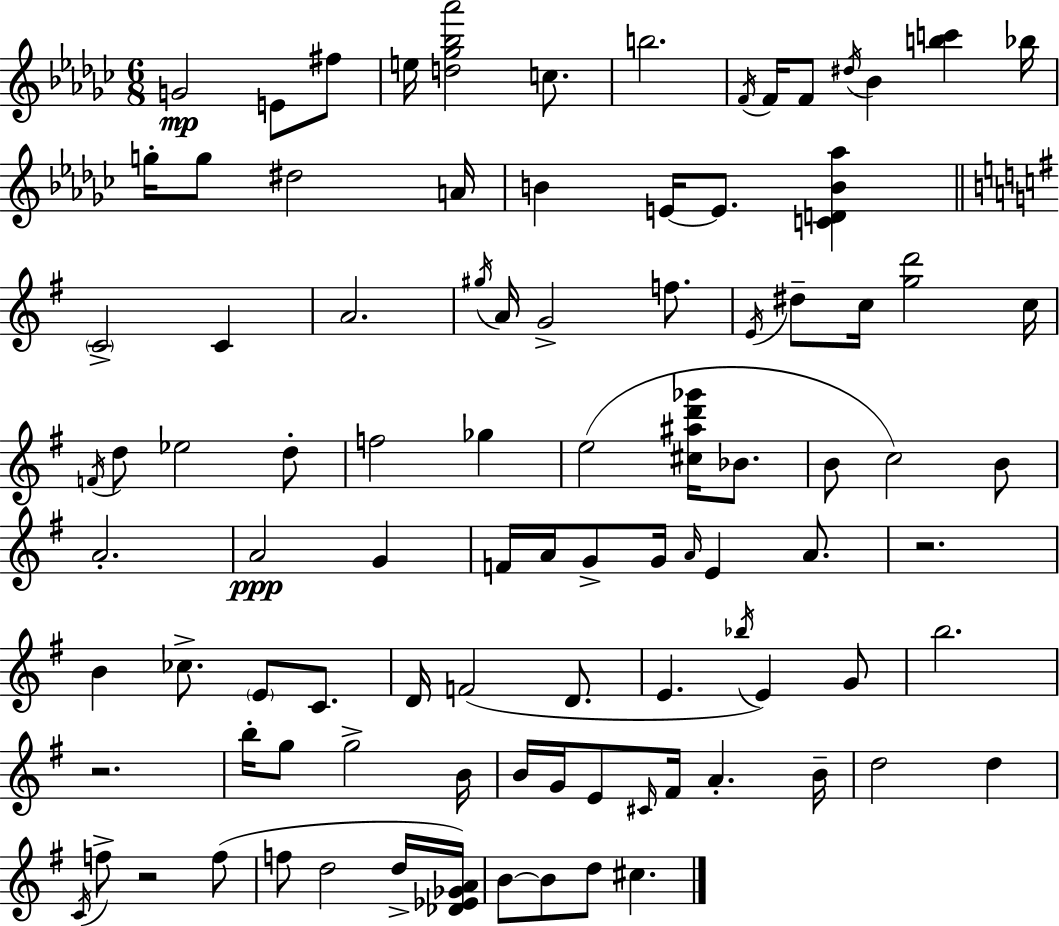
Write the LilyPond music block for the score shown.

{
  \clef treble
  \numericTimeSignature
  \time 6/8
  \key ees \minor
  g'2\mp e'8 fis''8 | e''16 <d'' ges'' bes'' aes'''>2 c''8. | b''2. | \acciaccatura { f'16 } f'16 f'8 \acciaccatura { dis''16 } bes'4 <b'' c'''>4 bes''16 | \break g''16-. g''8 dis''2 a'16 | b'4 e'16~ e'8. <c' d' b' aes''>4 | \bar "||" \break \key e \minor \parenthesize c'2-> c'4 | a'2. | \acciaccatura { gis''16 } a'16 g'2-> f''8. | \acciaccatura { e'16 } dis''8-- c''16 <g'' d'''>2 c''16 | \break \acciaccatura { f'16 } d''8 ees''2 d''8-. | f''2 ges''4 | e''2( <cis'' ais'' d''' ges'''>16 bes'8. | b'8 c''2) b'8 | \break a'2.-. | a'2\ppp g'4 | f'16 a'16 g'8-> g'16 \grace { a'16 } e'4 a'8. | r2. | \break b'4 ces''8.-> \parenthesize e'8 c'8. | d'16 f'2( d'8. | e'4. \acciaccatura { bes''16 }) e'4 g'8 | b''2. | \break r2. | b''16-. g''8 g''2-> b'16 | b'16 g'16 e'8 \grace { cis'16 } fis'16 a'4.-. b'16-- | d''2 d''4 | \break \acciaccatura { c'16 } f''8-> r2 f''8( | f''8 d''2 d''16-> <des' ees' ges' a'>16) | b'8~ b'8 d''8 cis''4. | \bar "|."
}